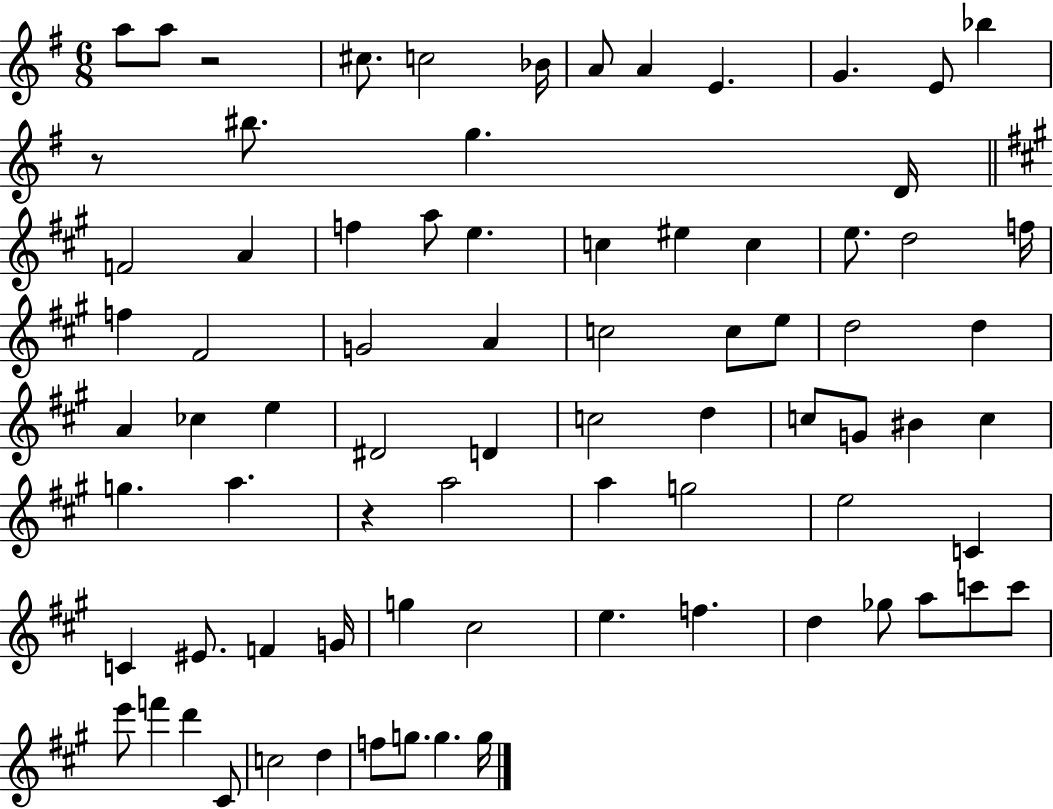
A5/e A5/e R/h C#5/e. C5/h Bb4/s A4/e A4/q E4/q. G4/q. E4/e Bb5/q R/e B#5/e. G5/q. D4/s F4/h A4/q F5/q A5/e E5/q. C5/q E#5/q C5/q E5/e. D5/h F5/s F5/q F#4/h G4/h A4/q C5/h C5/e E5/e D5/h D5/q A4/q Cb5/q E5/q D#4/h D4/q C5/h D5/q C5/e G4/e B#4/q C5/q G5/q. A5/q. R/q A5/h A5/q G5/h E5/h C4/q C4/q E#4/e. F4/q G4/s G5/q C#5/h E5/q. F5/q. D5/q Gb5/e A5/e C6/e C6/e E6/e F6/q D6/q C#4/e C5/h D5/q F5/e G5/e. G5/q. G5/s